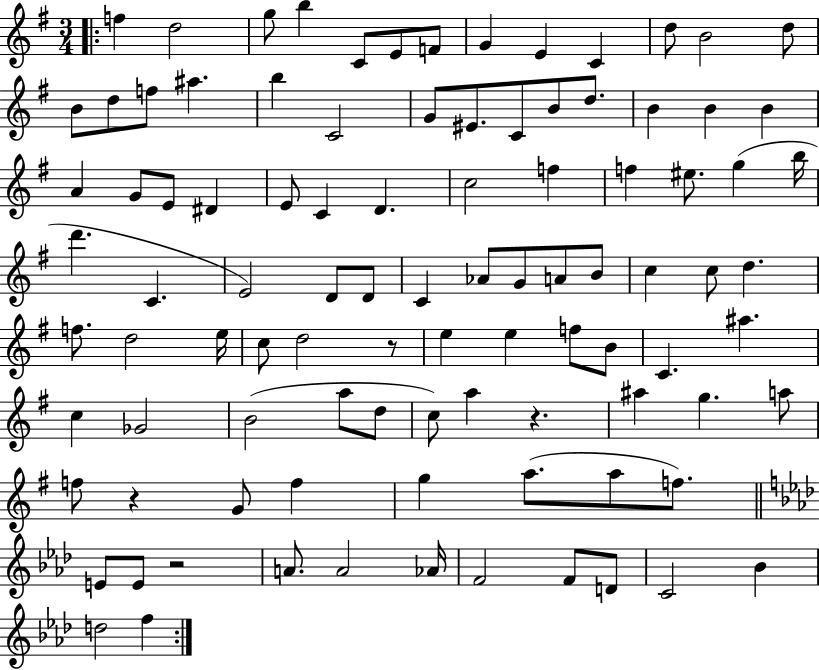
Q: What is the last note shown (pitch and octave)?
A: F5